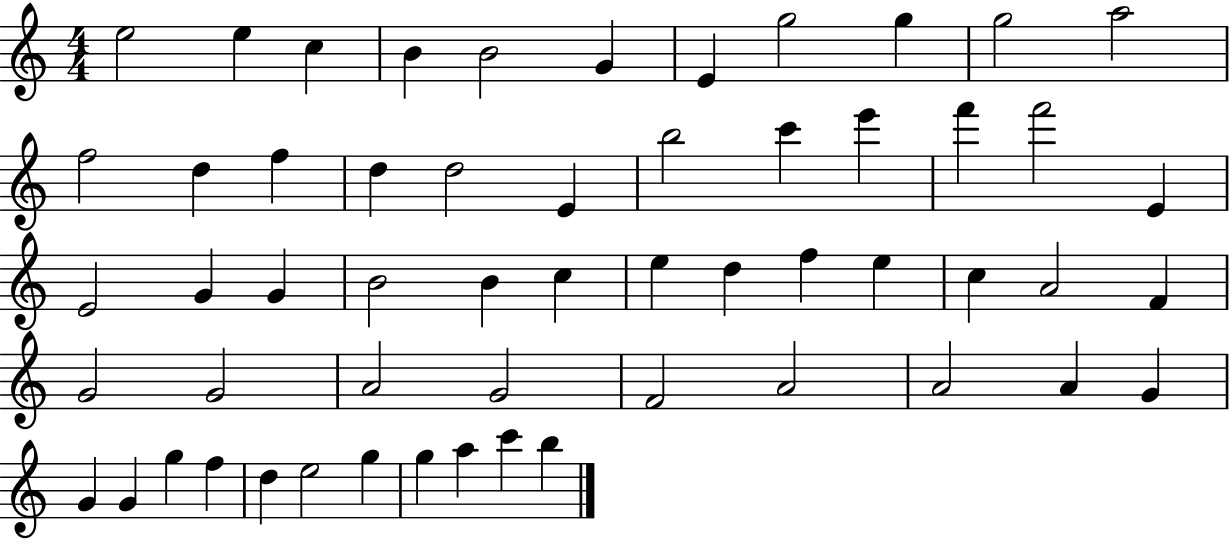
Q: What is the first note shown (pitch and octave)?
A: E5